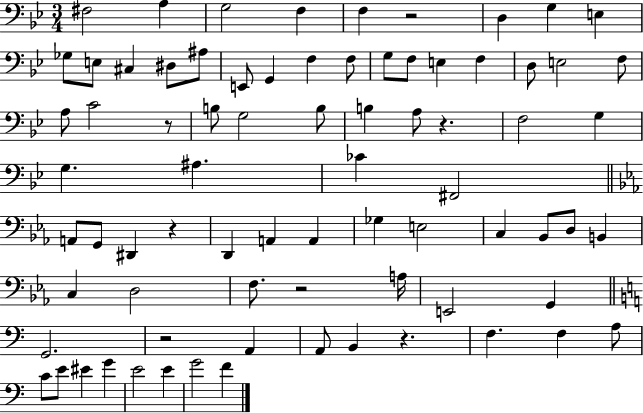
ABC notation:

X:1
T:
M:3/4
L:1/8
K:Bb clef=bass
^F,4 A,2 | G,4 F,2 | F,2 z4 | D,2 G,2 =E,2 |
_G, =E, ^C,2 ^D, ^A, | =E,, G,,2 F,2 F, | G, F, =E,2 F,2 | D, =E,4 F, |
A, C4 z | =B, G,4 =B, | =B,2 A, z3 | F,4 G,2 |
G,3 ^A,3 | _C2 ^F,,4 ||
K:Eb clef=bass
=A,, G,, ^D,,2 z2 | D,,2 =A,,2 =A,,2 | _G,2 =E,4 | C,2 B,, D, =B,,2 |
C,2 D,4 | F,3/2 z4 =A,/2 | =E,,4 G,,2 ||
K:C clef=bass
G,,6 | z4 A,,2 | A,, B,,2 z3 | F,3 F,2 A, |
C E ^E2 G2 | E4 E2 | G4 F2 |]